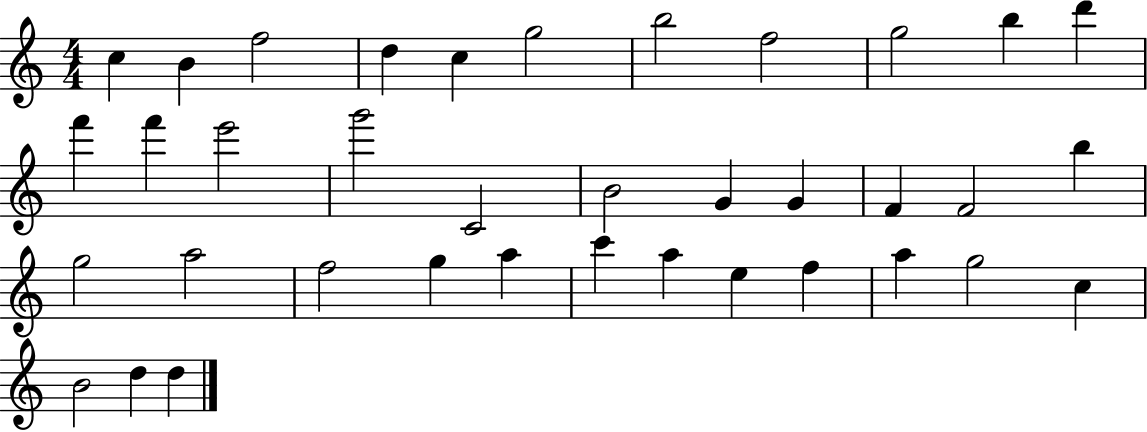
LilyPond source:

{
  \clef treble
  \numericTimeSignature
  \time 4/4
  \key c \major
  c''4 b'4 f''2 | d''4 c''4 g''2 | b''2 f''2 | g''2 b''4 d'''4 | \break f'''4 f'''4 e'''2 | g'''2 c'2 | b'2 g'4 g'4 | f'4 f'2 b''4 | \break g''2 a''2 | f''2 g''4 a''4 | c'''4 a''4 e''4 f''4 | a''4 g''2 c''4 | \break b'2 d''4 d''4 | \bar "|."
}